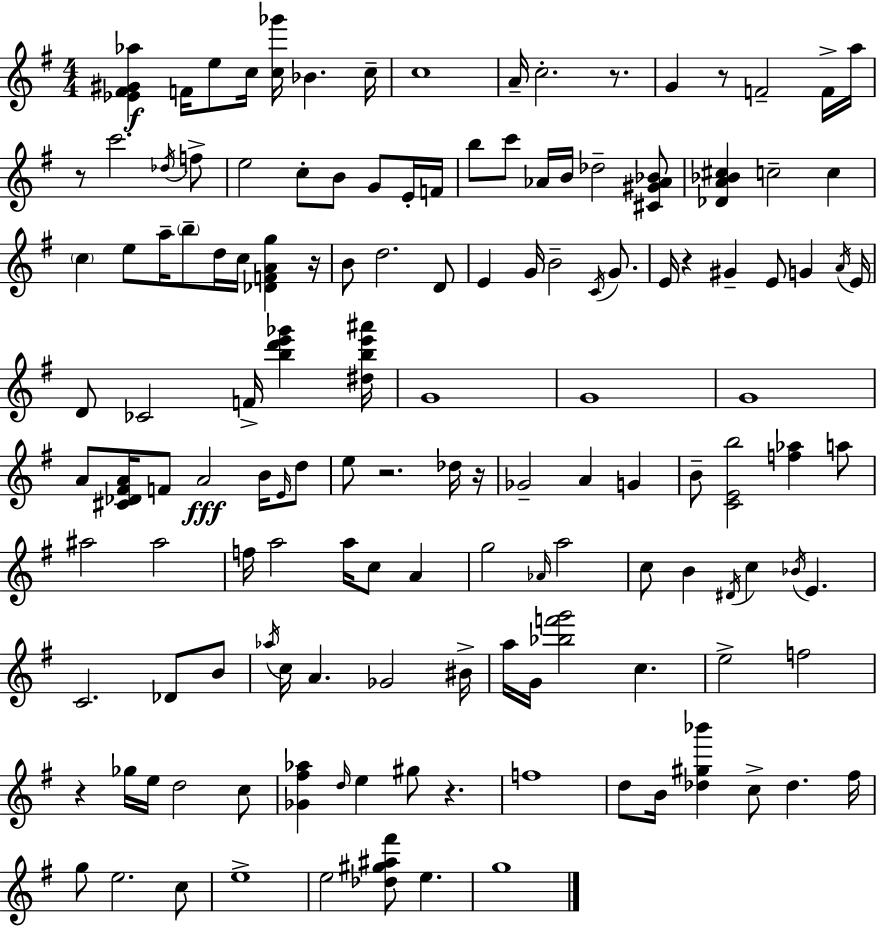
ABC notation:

X:1
T:
M:4/4
L:1/8
K:G
!f![_EF^G_a]2 =F/2 =e c/2 [c_g']/2 _B3 !tenuto!c/2 | c8 | !tenuto!A/2 .c6 z3/2 | G2 z !tenuto!=F4 !accent!=F/2 a/2 |
z c'6 {/_d/2} !accent!=f | e4 .c B G .E/2 =F/2 | b c' _A/2 B/2 !tenuto!_d4 [^C^G_A_B] | [_DA_B^c]2 !tenuto!=c4 =c2 |
c2 e !tenuto!a/2 !tenuto!b d/2 c/2 [_D=FAg]2 z/2 | B d6 D | E2 G/2 !tenuto!B4 {/C/2} G3/2 | E/2 z2 !tenuto!^G2 E =G2 {/A/2} E/2 |
D _C4 !accent!=F/2 [bd'e'_g']2 [^dbe'^a']/2 | G8 | G8 | G8 |
A [^C_DFA]/2 =F !fff!A4 B/2 {E/2} =d | e z6 _d/2 z/2 | !tenuto!_G4 A2 =G2 | !tenuto!B [CEb]4 [=f_a]2 =a |
^a4 ^a4 | =f/2 a4 a/2 c A2 | g4 {_A/2} =a4 | c B2 {/^D/2} c2 {/_B/2} E3 |
C6 _D B | {/_a/2} c/2 =A3 _G4 !accent!^B/2 | a/2 G/2 [_b=f'g']4 c3 | !accent!e4 =f4 |
z2 _g/2 e/2 d4 c | [_Gf_a]2 {d/2} e2 ^g z3 | =f8 | d B/2 [_d^g_b']2 !accent!c _d3 f/2 |
g e6 c | !accent!e8 | e4 [_d^g^af'] e3 | g8 |]